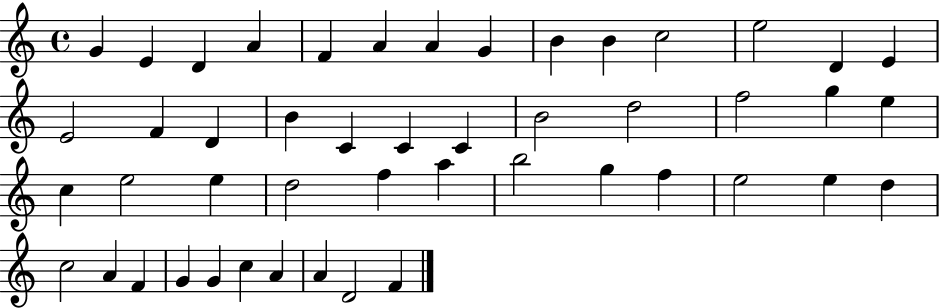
G4/q E4/q D4/q A4/q F4/q A4/q A4/q G4/q B4/q B4/q C5/h E5/h D4/q E4/q E4/h F4/q D4/q B4/q C4/q C4/q C4/q B4/h D5/h F5/h G5/q E5/q C5/q E5/h E5/q D5/h F5/q A5/q B5/h G5/q F5/q E5/h E5/q D5/q C5/h A4/q F4/q G4/q G4/q C5/q A4/q A4/q D4/h F4/q